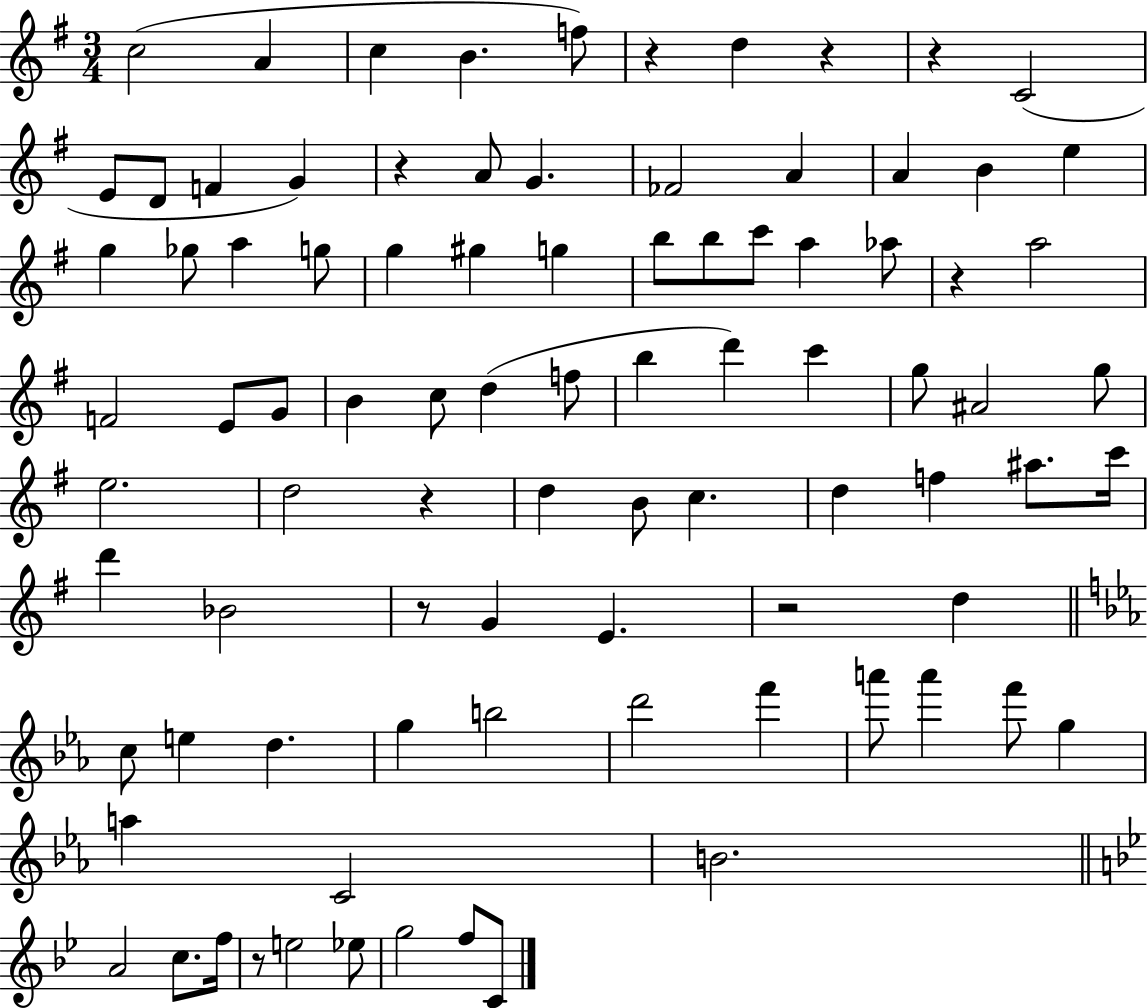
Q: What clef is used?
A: treble